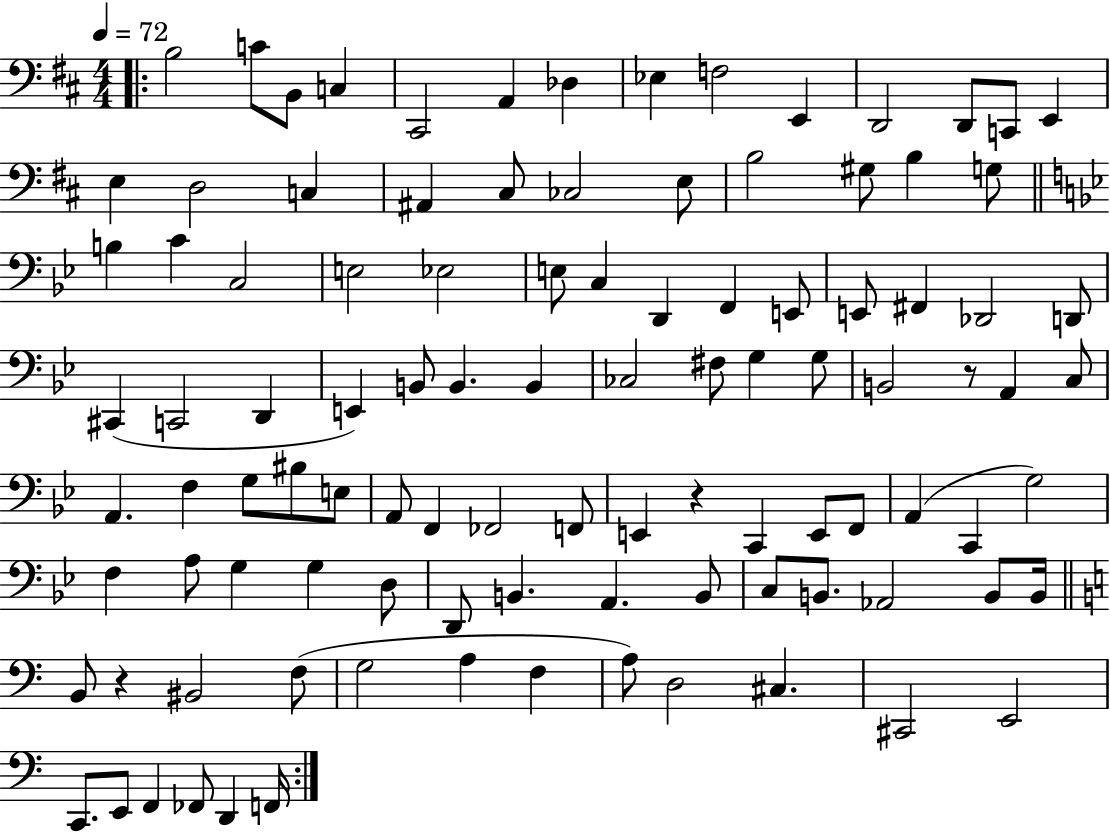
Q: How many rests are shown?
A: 3